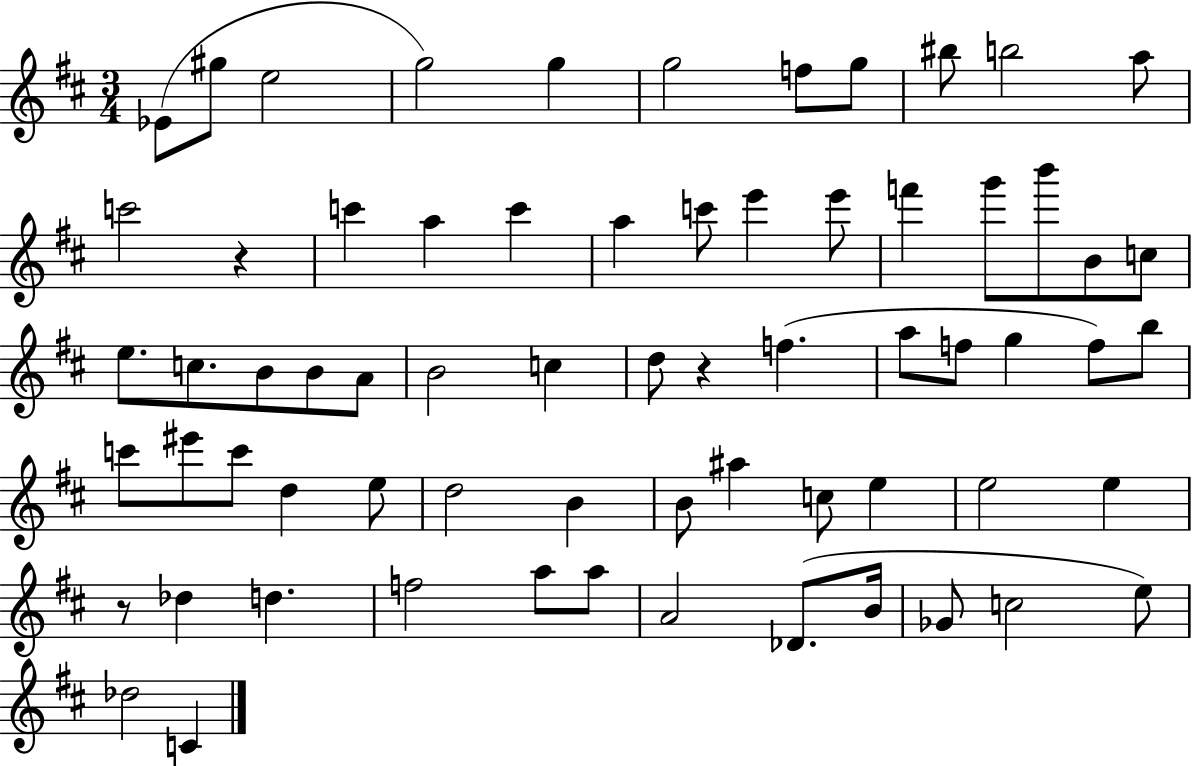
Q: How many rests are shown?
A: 3